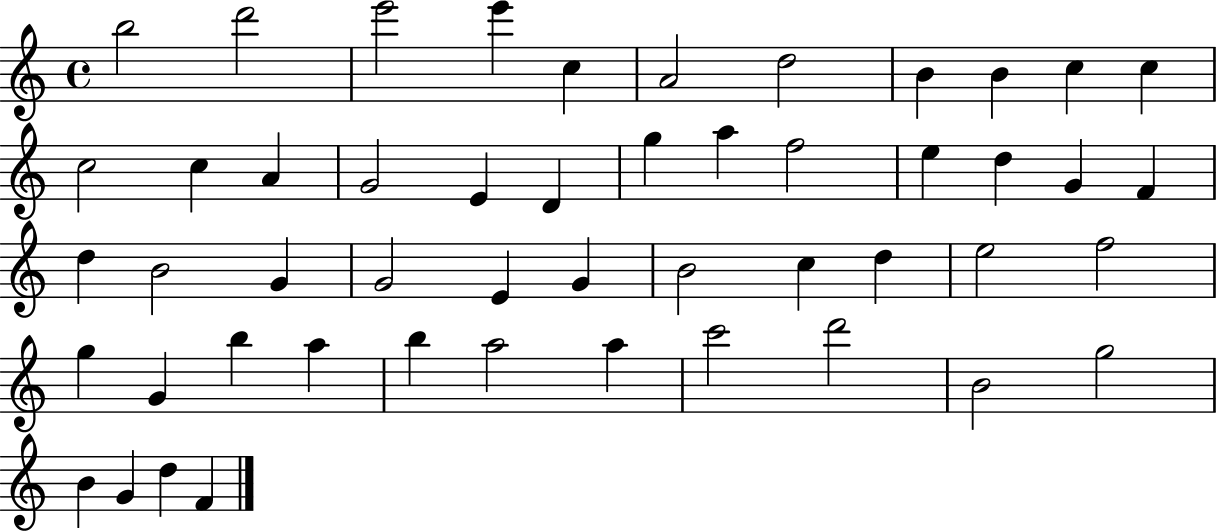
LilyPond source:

{
  \clef treble
  \time 4/4
  \defaultTimeSignature
  \key c \major
  b''2 d'''2 | e'''2 e'''4 c''4 | a'2 d''2 | b'4 b'4 c''4 c''4 | \break c''2 c''4 a'4 | g'2 e'4 d'4 | g''4 a''4 f''2 | e''4 d''4 g'4 f'4 | \break d''4 b'2 g'4 | g'2 e'4 g'4 | b'2 c''4 d''4 | e''2 f''2 | \break g''4 g'4 b''4 a''4 | b''4 a''2 a''4 | c'''2 d'''2 | b'2 g''2 | \break b'4 g'4 d''4 f'4 | \bar "|."
}